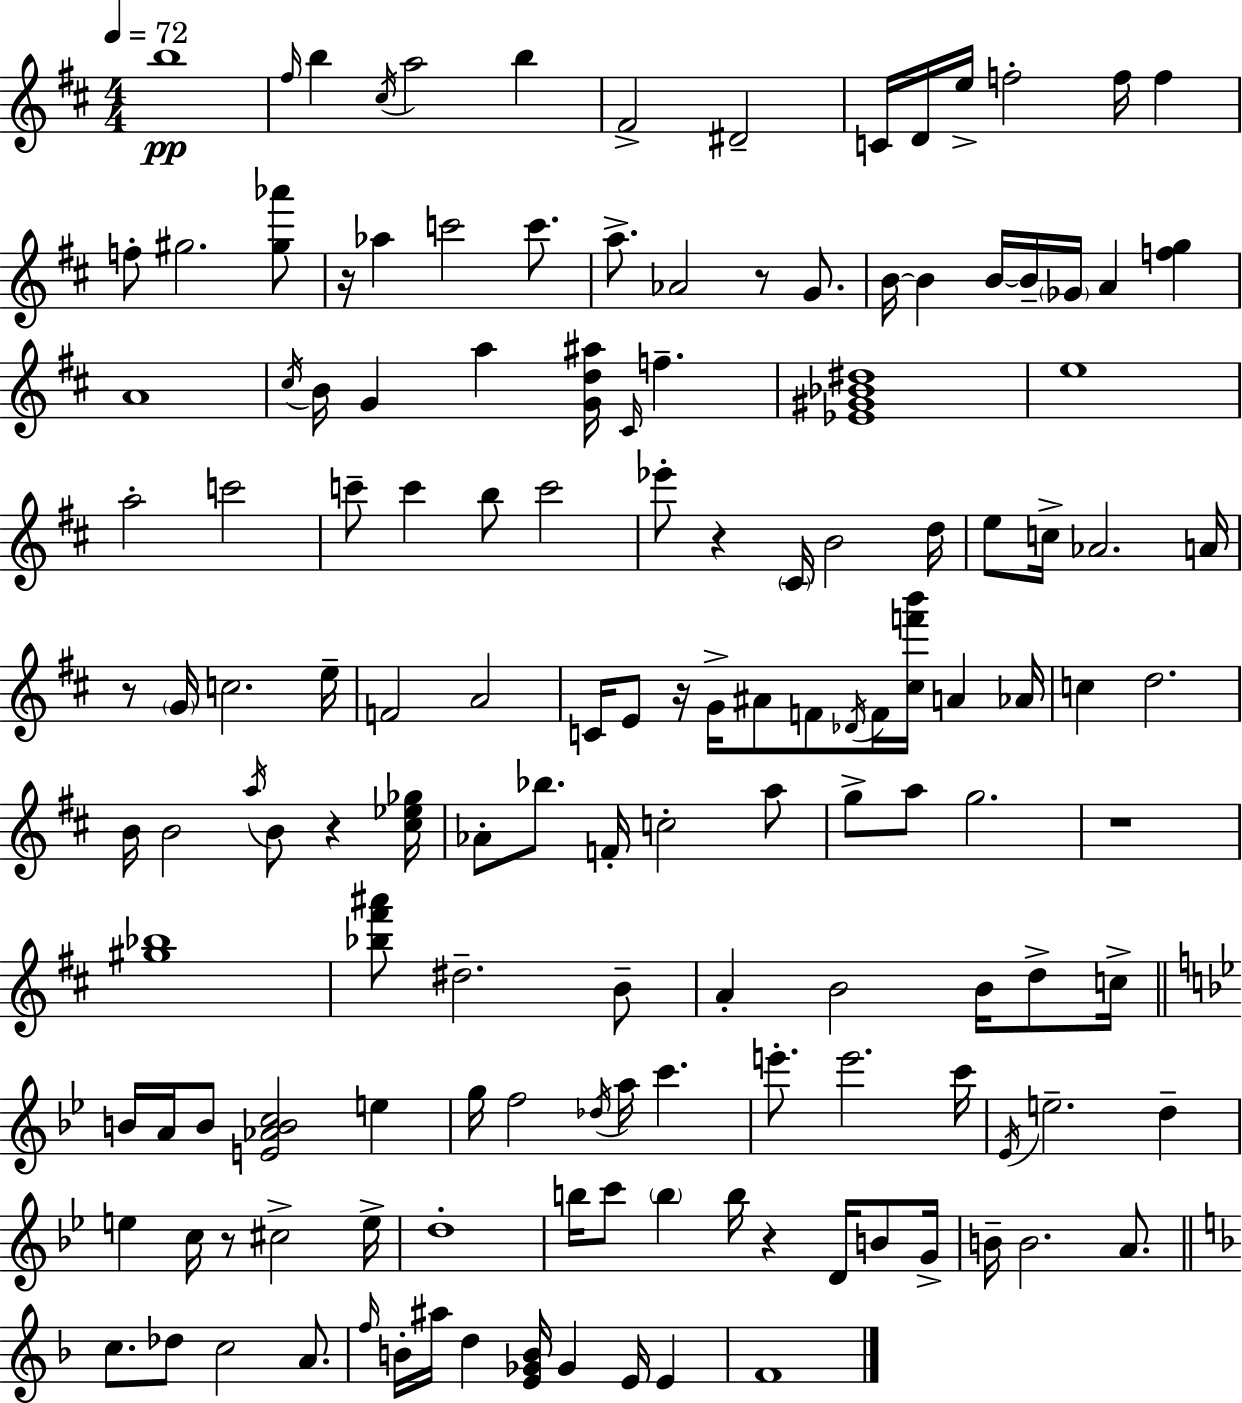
{
  \clef treble
  \numericTimeSignature
  \time 4/4
  \key d \major
  \tempo 4 = 72
  b''1\pp | \grace { fis''16 } b''4 \acciaccatura { cis''16 } a''2 b''4 | fis'2-> dis'2-- | c'16 d'16 e''16-> f''2-. f''16 f''4 | \break f''8-. gis''2. <gis'' aes'''>8 | r16 aes''4 c'''2 c'''8. | a''8.-> aes'2 r8 g'8. | b'16~ b'4 b'16~ b'16-- \parenthesize ges'16 a'4 <f'' g''>4 | \break a'1 | \acciaccatura { cis''16 } b'16 g'4 a''4 <g' d'' ais''>16 \grace { cis'16 } f''4.-- | <ees' gis' bes' dis''>1 | e''1 | \break a''2-. c'''2 | c'''8-- c'''4 b''8 c'''2 | ees'''8-. r4 \parenthesize cis'16 b'2 d''16 | e''8 c''16-> aes'2. a'16 | \break r8 \parenthesize g'16 c''2. e''16-- | f'2 a'2 | c'16 e'8 r16 g'16-> ais'8 f'8 \acciaccatura { des'16 } f'16 <cis'' f''' b'''>16 a'4 aes'16 | c''4 d''2. | \break b'16 b'2 \acciaccatura { a''16 } b'8 r4 <cis'' ees'' ges''>16 | aes'8-. bes''8. f'16-. c''2-. a''8 | g''8-> a''8 g''2. | r1 | \break <gis'' bes''>1 | <bes'' fis''' ais'''>8 dis''2.-- b'8-- | a'4-. b'2 b'16 d''8-> c''16-> | \bar "||" \break \key g \minor b'16 a'16 b'8 <e' aes' b' c''>2 e''4 | g''16 f''2 \acciaccatura { des''16 } a''16 c'''4. | e'''8.-. e'''2. c'''16 | \acciaccatura { ees'16 } e''2.-- d''4-- | \break e''4 c''16 r8 cis''2-> e''16-> | d''1-. | b''16 c'''8 \parenthesize b''4 b''16 r4 d'16 b'8 g'16-> | b'16-- b'2. a'8. | \break \bar "||" \break \key d \minor c''8. des''8 c''2 a'8. | \grace { f''16 } b'16-. ais''16 d''4 <e' ges' b'>16 ges'4 e'16 e'4 | f'1 | \bar "|."
}